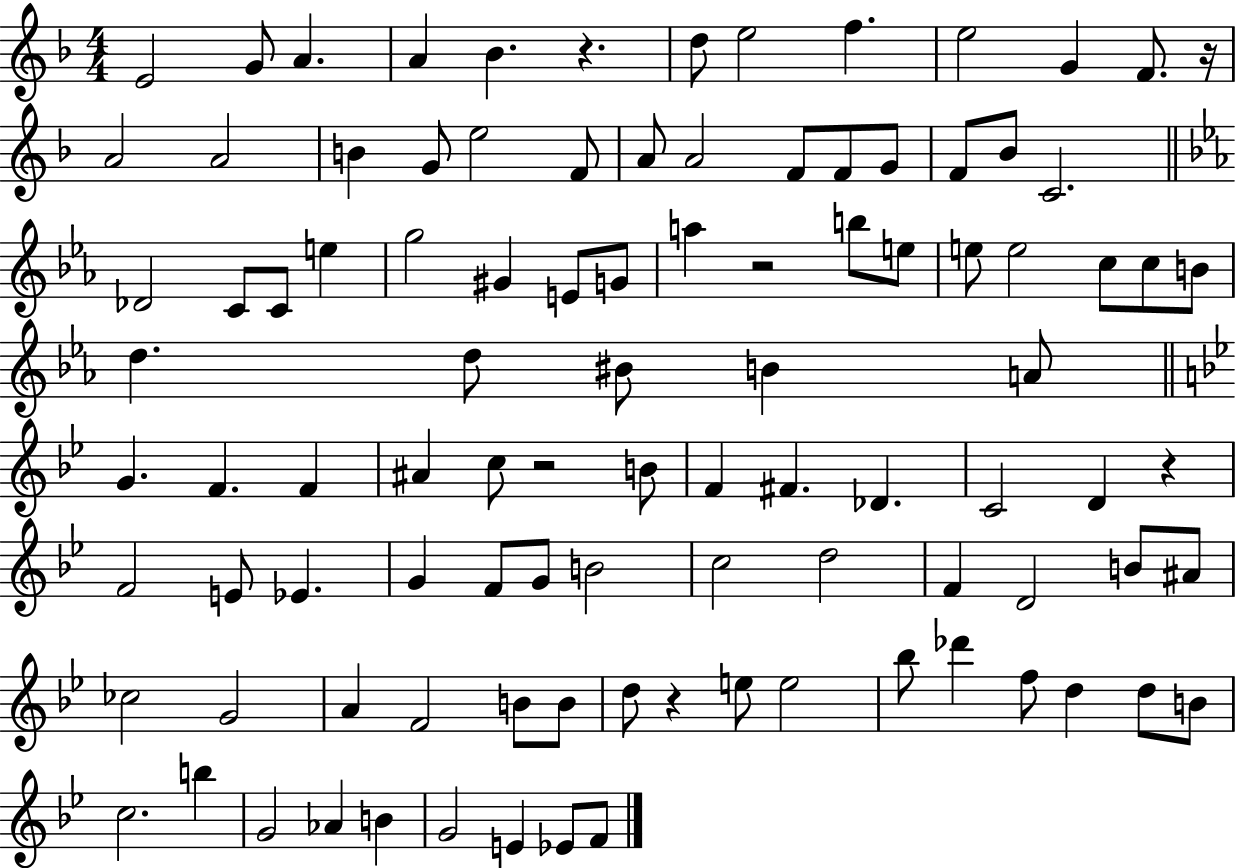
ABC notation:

X:1
T:
M:4/4
L:1/8
K:F
E4 G A3 | A2 B3 z3 | d e4 f3 | e4 G2 F3/2 z/2 |
A4 A4 | =B2 G e4 F | A A4 F F G | F B C6 ||
K:Eb
_D4 C C =e2 | g4 ^G2 =E =G | =a2 z4 =b =e | =e =e4 c c =B |
d3 d ^B =B2 =A ||
K:Gm
G3 F3 F2 | ^A2 c z4 =B | F2 ^F3 _D3 | C4 D2 z2 |
F4 =E _E3 | G2 F G =B4 | c4 d4 | F2 D4 =B ^A |
_c4 G4 | A2 F4 =B =B | d z2 =e =e4 | b _d'2 f =d2 =d =B |
c6 =b2 | G4 _A2 =B2 | G4 =E2 _E F |]